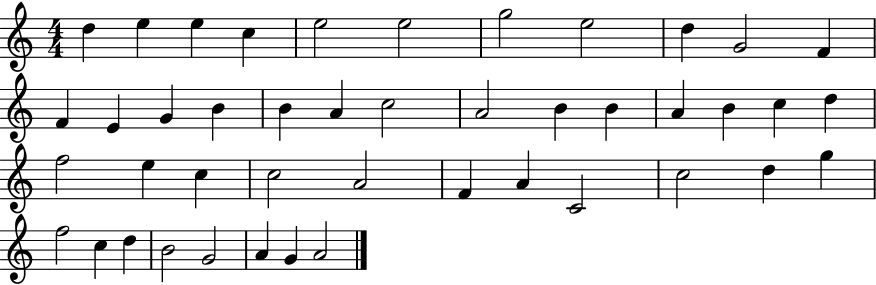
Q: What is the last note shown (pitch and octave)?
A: A4